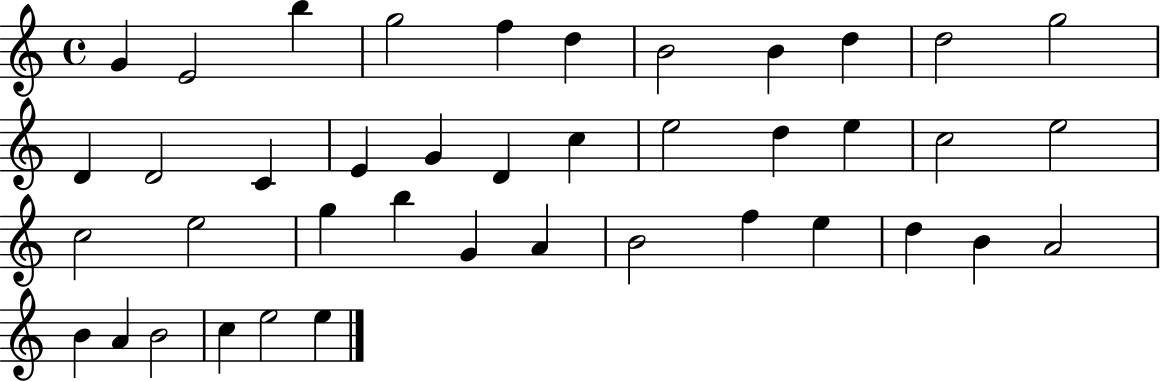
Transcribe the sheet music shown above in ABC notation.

X:1
T:
M:C
L:1/8
K:C
G2 E4 b2 | g4 f2 d2 | B4 B2 d2 | d4 g4 |
D2 D4 C2 | E2 G2 D2 c2 | e4 d2 e2 | c4 e4 |
c4 e4 | g2 b2 G2 A2 | B4 f2 e2 | d2 B2 A4 |
B2 A2 B4 | c2 e4 e2 |]